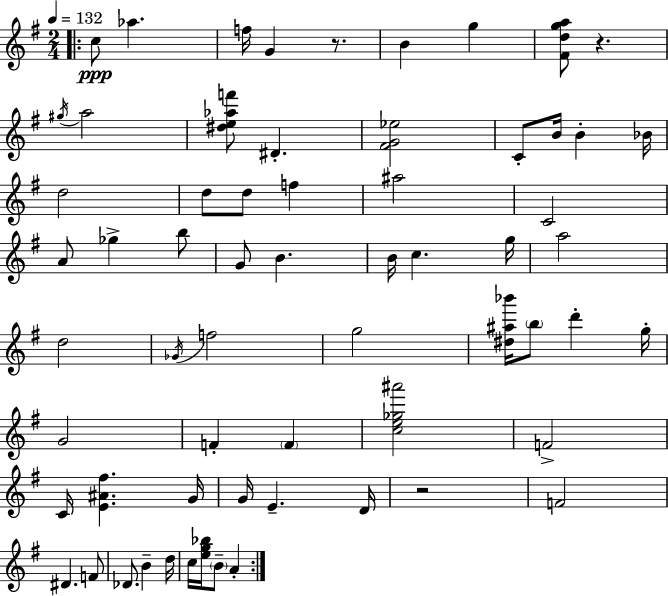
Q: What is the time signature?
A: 2/4